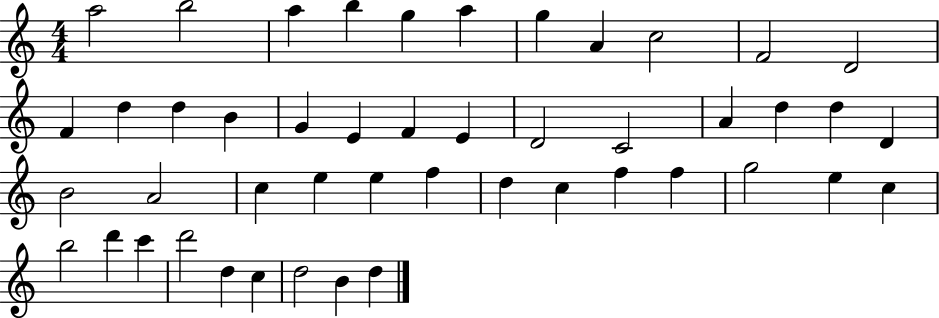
{
  \clef treble
  \numericTimeSignature
  \time 4/4
  \key c \major
  a''2 b''2 | a''4 b''4 g''4 a''4 | g''4 a'4 c''2 | f'2 d'2 | \break f'4 d''4 d''4 b'4 | g'4 e'4 f'4 e'4 | d'2 c'2 | a'4 d''4 d''4 d'4 | \break b'2 a'2 | c''4 e''4 e''4 f''4 | d''4 c''4 f''4 f''4 | g''2 e''4 c''4 | \break b''2 d'''4 c'''4 | d'''2 d''4 c''4 | d''2 b'4 d''4 | \bar "|."
}